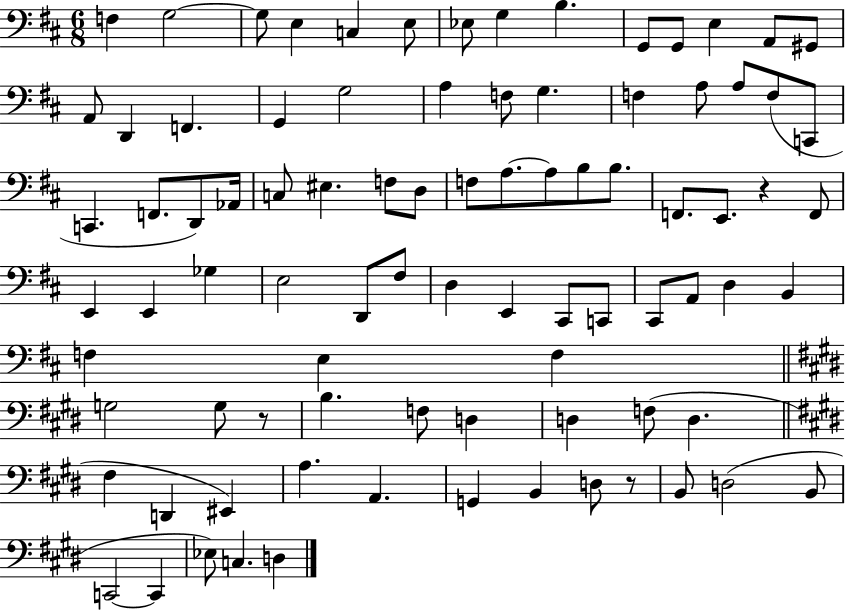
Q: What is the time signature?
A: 6/8